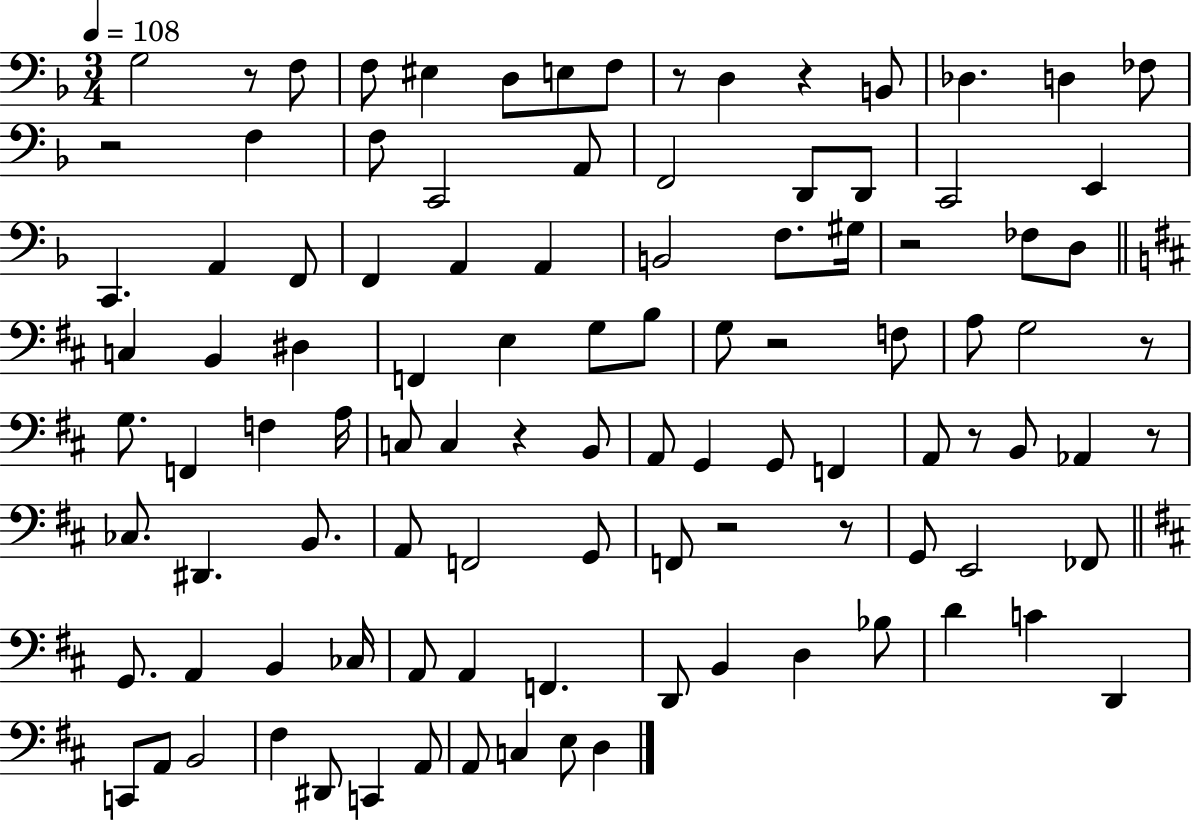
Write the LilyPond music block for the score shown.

{
  \clef bass
  \numericTimeSignature
  \time 3/4
  \key f \major
  \tempo 4 = 108
  g2 r8 f8 | f8 eis4 d8 e8 f8 | r8 d4 r4 b,8 | des4. d4 fes8 | \break r2 f4 | f8 c,2 a,8 | f,2 d,8 d,8 | c,2 e,4 | \break c,4. a,4 f,8 | f,4 a,4 a,4 | b,2 f8. gis16 | r2 fes8 d8 | \break \bar "||" \break \key d \major c4 b,4 dis4 | f,4 e4 g8 b8 | g8 r2 f8 | a8 g2 r8 | \break g8. f,4 f4 a16 | c8 c4 r4 b,8 | a,8 g,4 g,8 f,4 | a,8 r8 b,8 aes,4 r8 | \break ces8. dis,4. b,8. | a,8 f,2 g,8 | f,8 r2 r8 | g,8 e,2 fes,8 | \break \bar "||" \break \key d \major g,8. a,4 b,4 ces16 | a,8 a,4 f,4. | d,8 b,4 d4 bes8 | d'4 c'4 d,4 | \break c,8 a,8 b,2 | fis4 dis,8 c,4 a,8 | a,8 c4 e8 d4 | \bar "|."
}